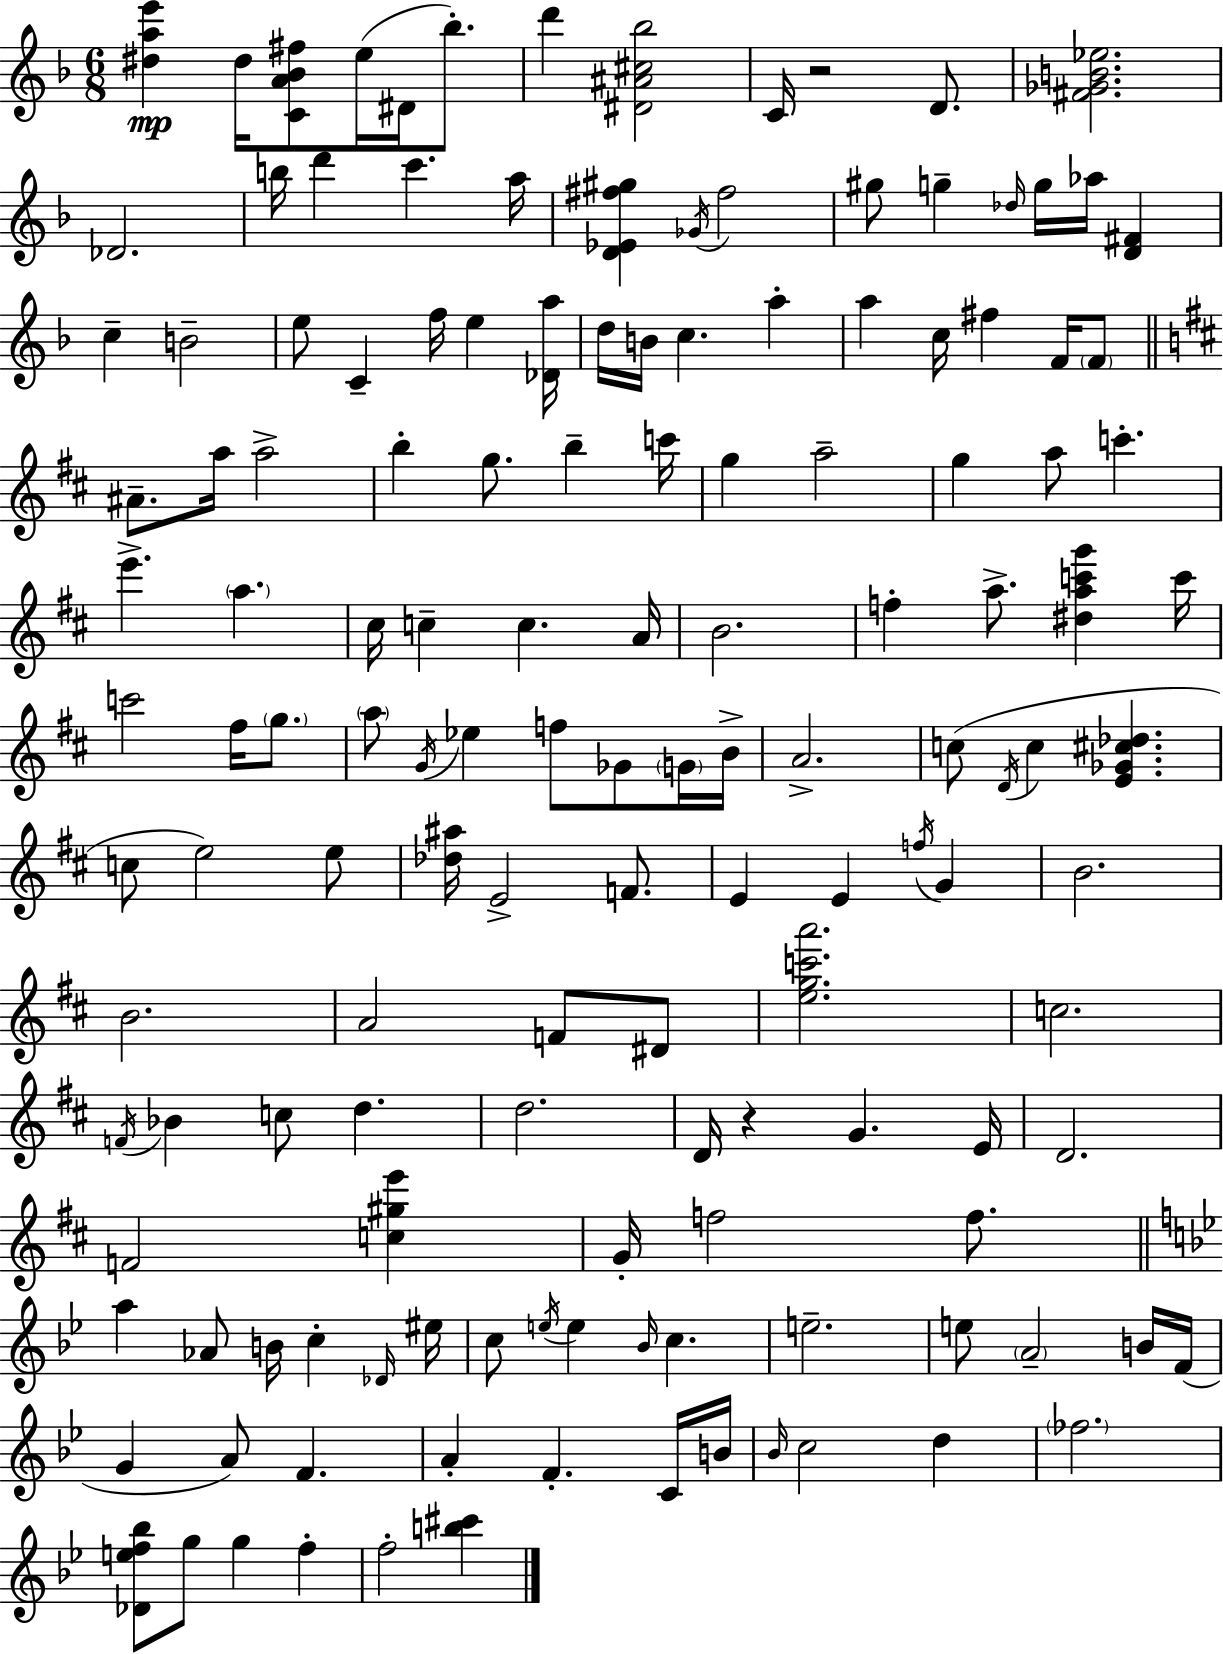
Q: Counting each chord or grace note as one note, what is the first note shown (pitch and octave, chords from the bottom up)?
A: [D#5,A5,E6]